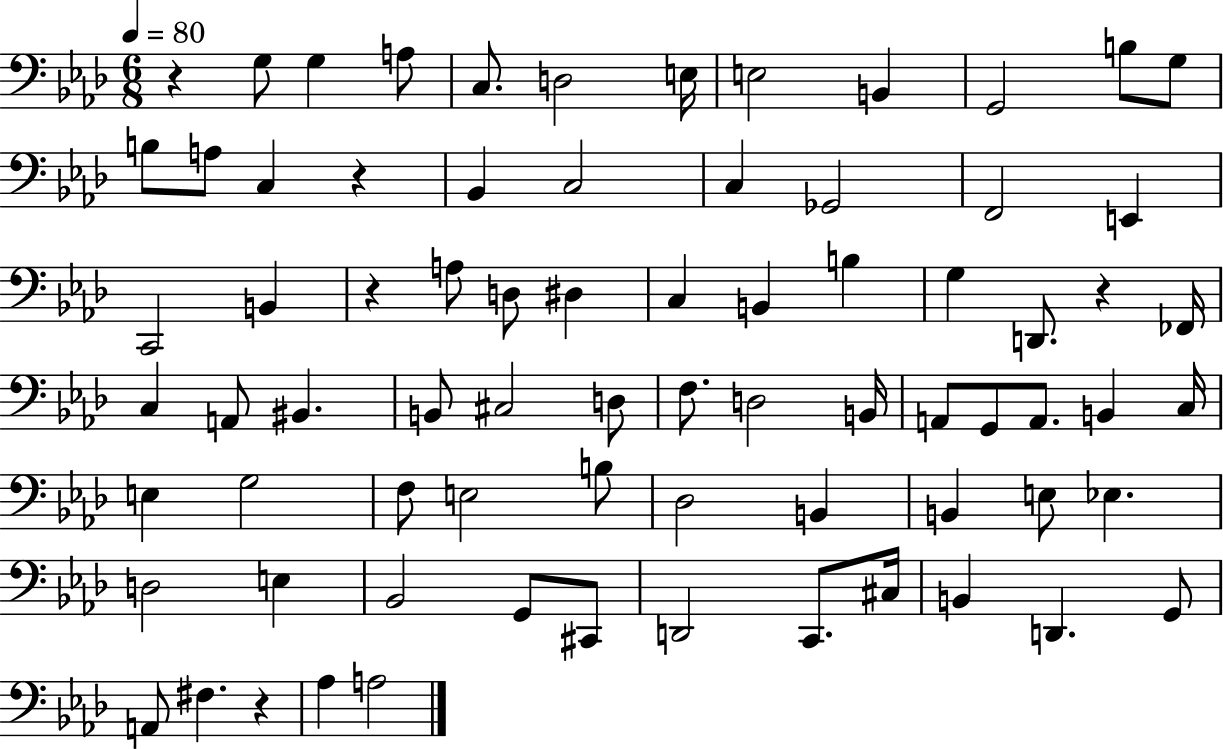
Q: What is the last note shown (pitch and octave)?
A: A3